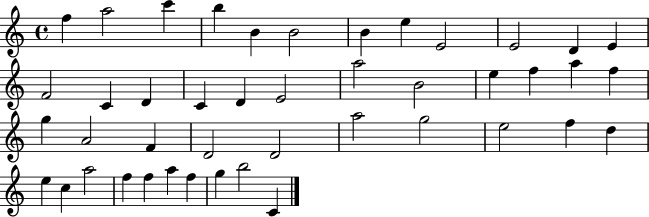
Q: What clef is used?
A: treble